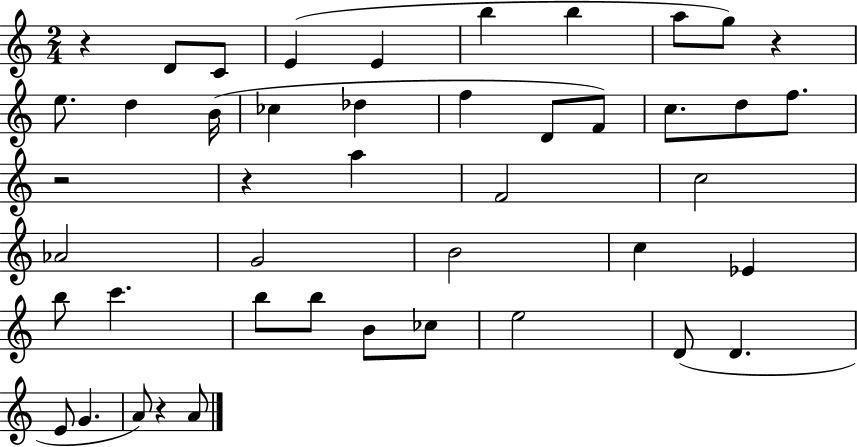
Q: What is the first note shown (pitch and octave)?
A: D4